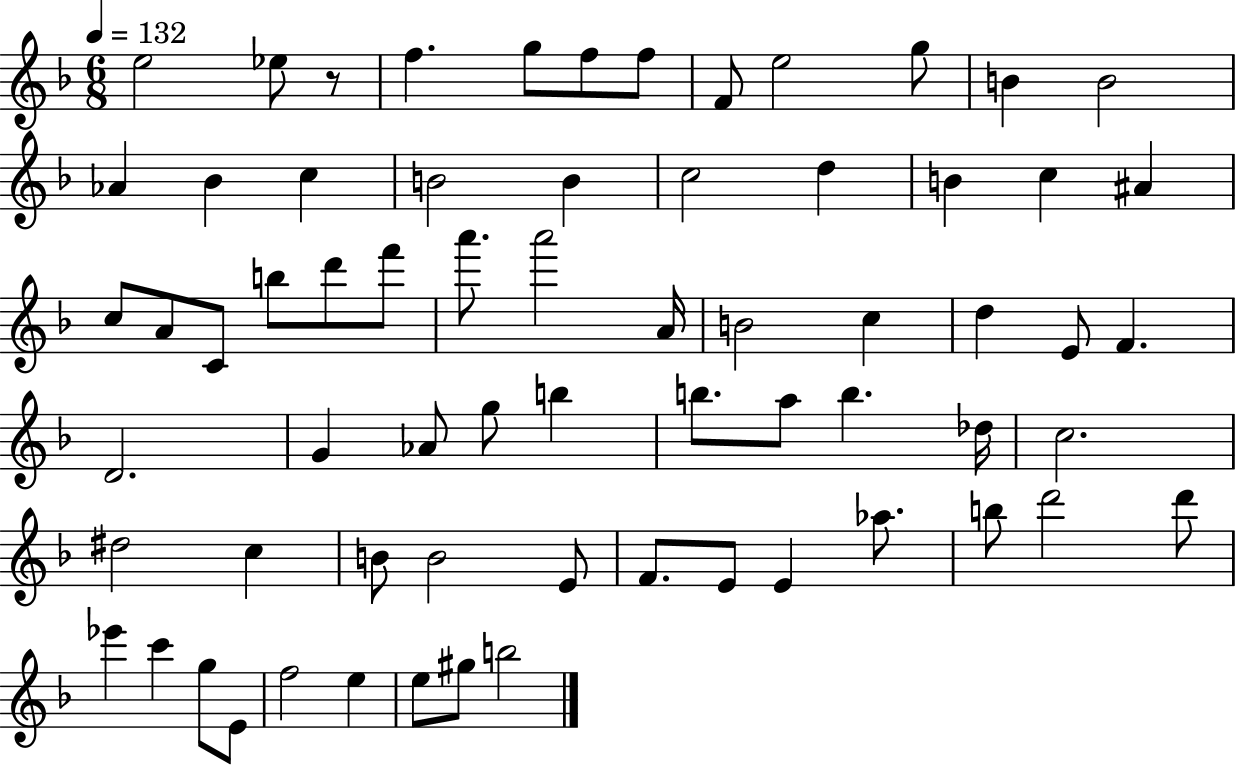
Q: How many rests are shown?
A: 1